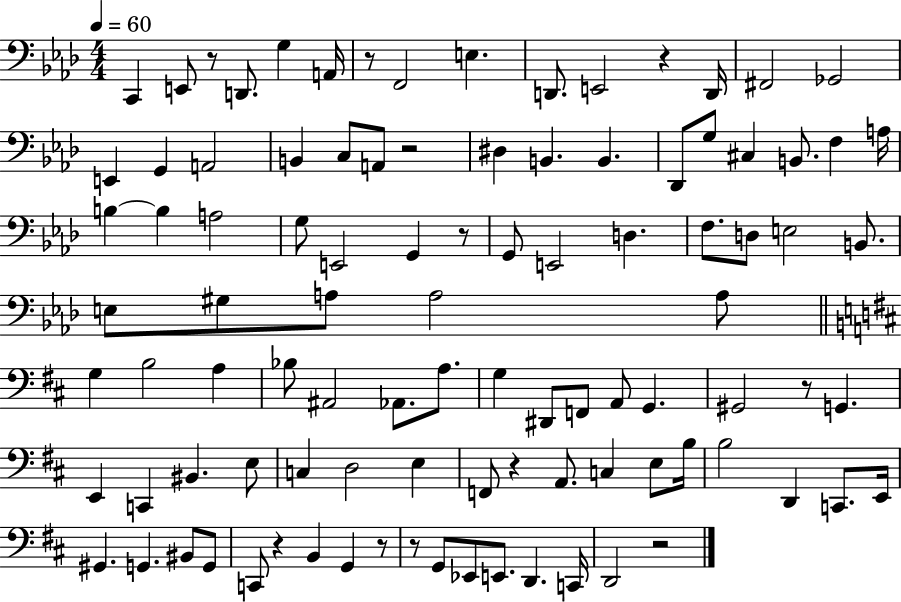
C2/q E2/e R/e D2/e. G3/q A2/s R/e F2/h E3/q. D2/e. E2/h R/q D2/s F#2/h Gb2/h E2/q G2/q A2/h B2/q C3/e A2/e R/h D#3/q B2/q. B2/q. Db2/e G3/e C#3/q B2/e. F3/q A3/s B3/q B3/q A3/h G3/e E2/h G2/q R/e G2/e E2/h D3/q. F3/e. D3/e E3/h B2/e. E3/e G#3/e A3/e A3/h A3/e G3/q B3/h A3/q Bb3/e A#2/h Ab2/e. A3/e. G3/q D#2/e F2/e A2/e G2/q. G#2/h R/e G2/q. E2/q C2/q B#2/q. E3/e C3/q D3/h E3/q F2/e R/q A2/e. C3/q E3/e B3/s B3/h D2/q C2/e. E2/s G#2/q. G2/q. B#2/e G2/e C2/e R/q B2/q G2/q R/e R/e G2/e Eb2/e E2/e. D2/q. C2/s D2/h R/h